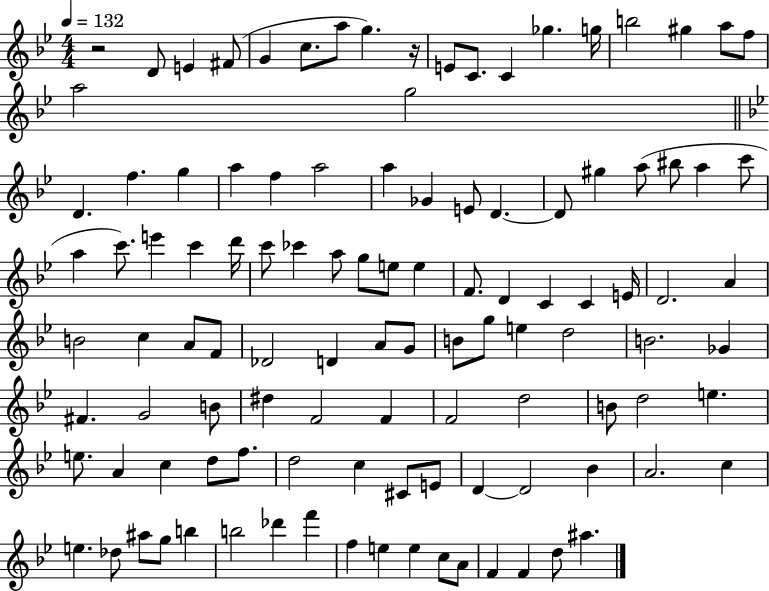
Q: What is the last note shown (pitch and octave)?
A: A#5